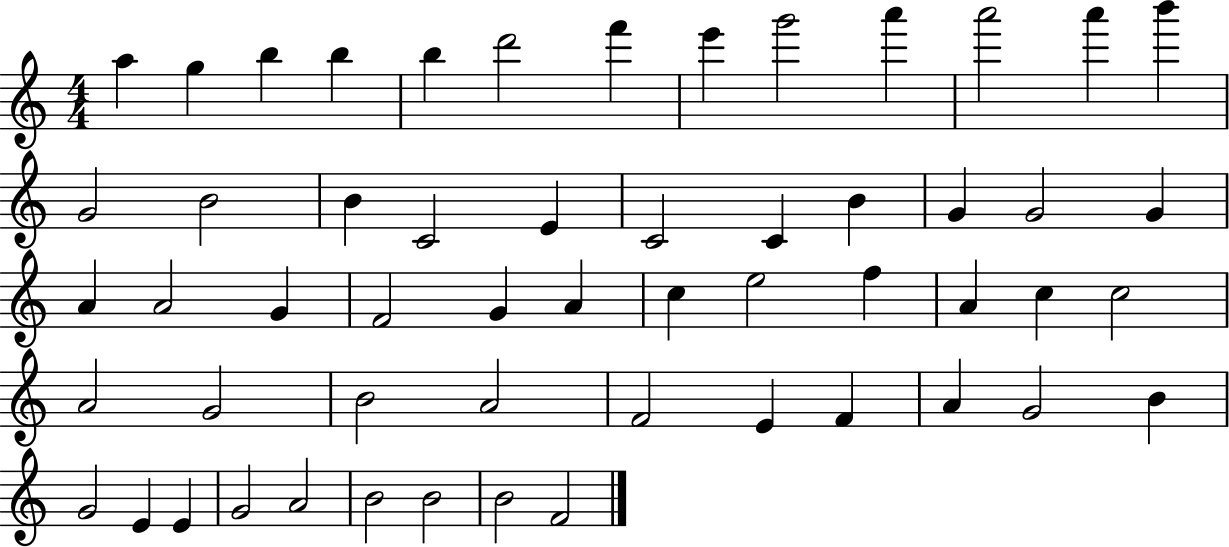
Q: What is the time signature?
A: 4/4